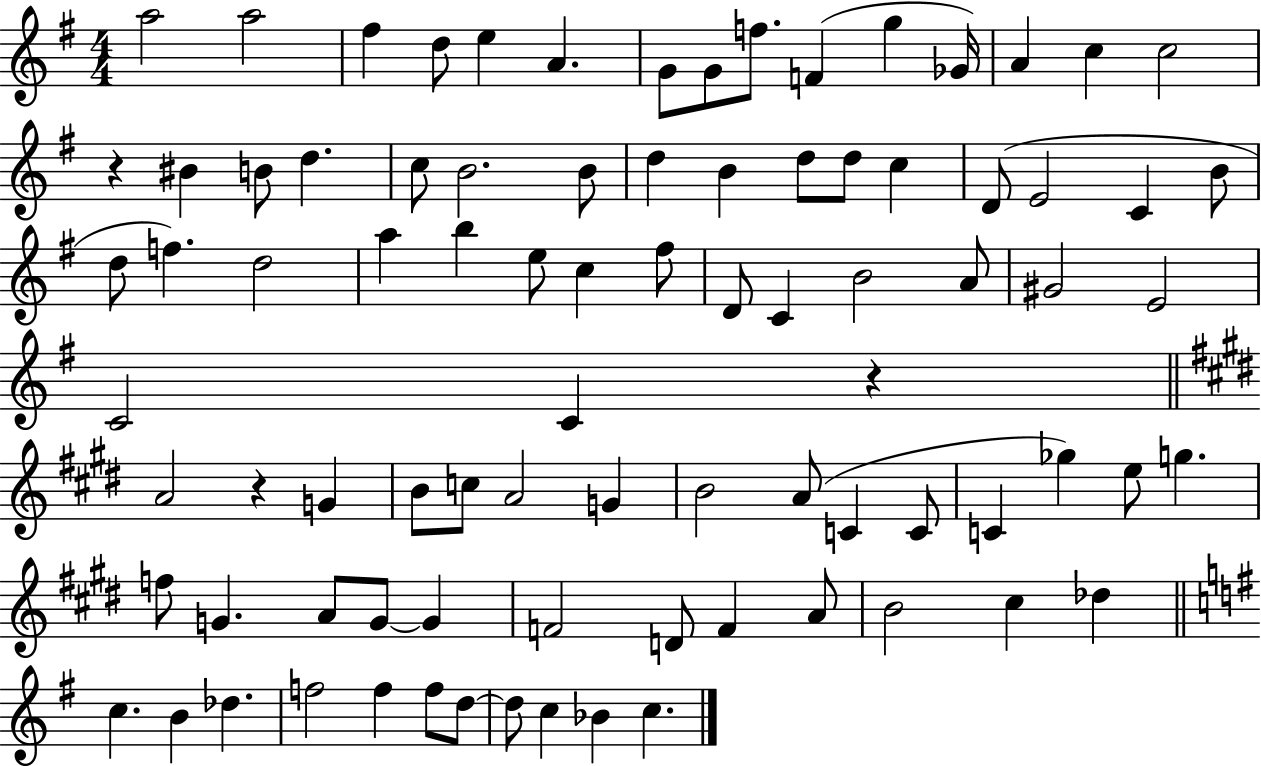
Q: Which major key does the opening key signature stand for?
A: G major